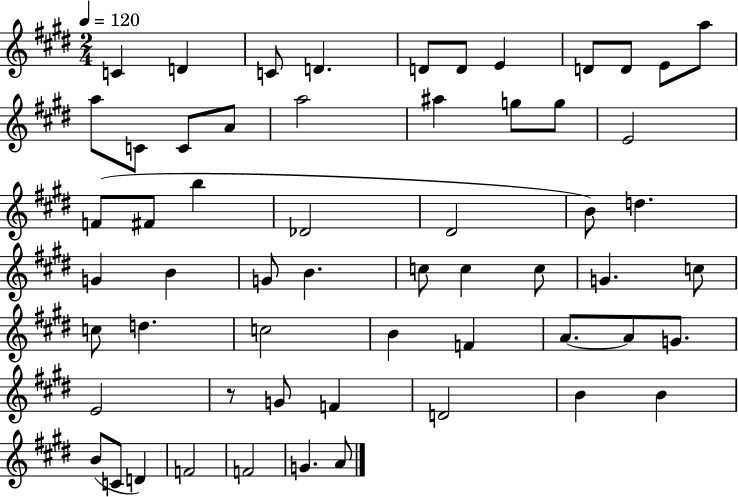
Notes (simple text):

C4/q D4/q C4/e D4/q. D4/e D4/e E4/q D4/e D4/e E4/e A5/e A5/e C4/e C4/e A4/e A5/h A#5/q G5/e G5/e E4/h F4/e F#4/e B5/q Db4/h D#4/h B4/e D5/q. G4/q B4/q G4/e B4/q. C5/e C5/q C5/e G4/q. C5/e C5/e D5/q. C5/h B4/q F4/q A4/e. A4/e G4/e. E4/h R/e G4/e F4/q D4/h B4/q B4/q B4/e C4/e D4/q F4/h F4/h G4/q. A4/e